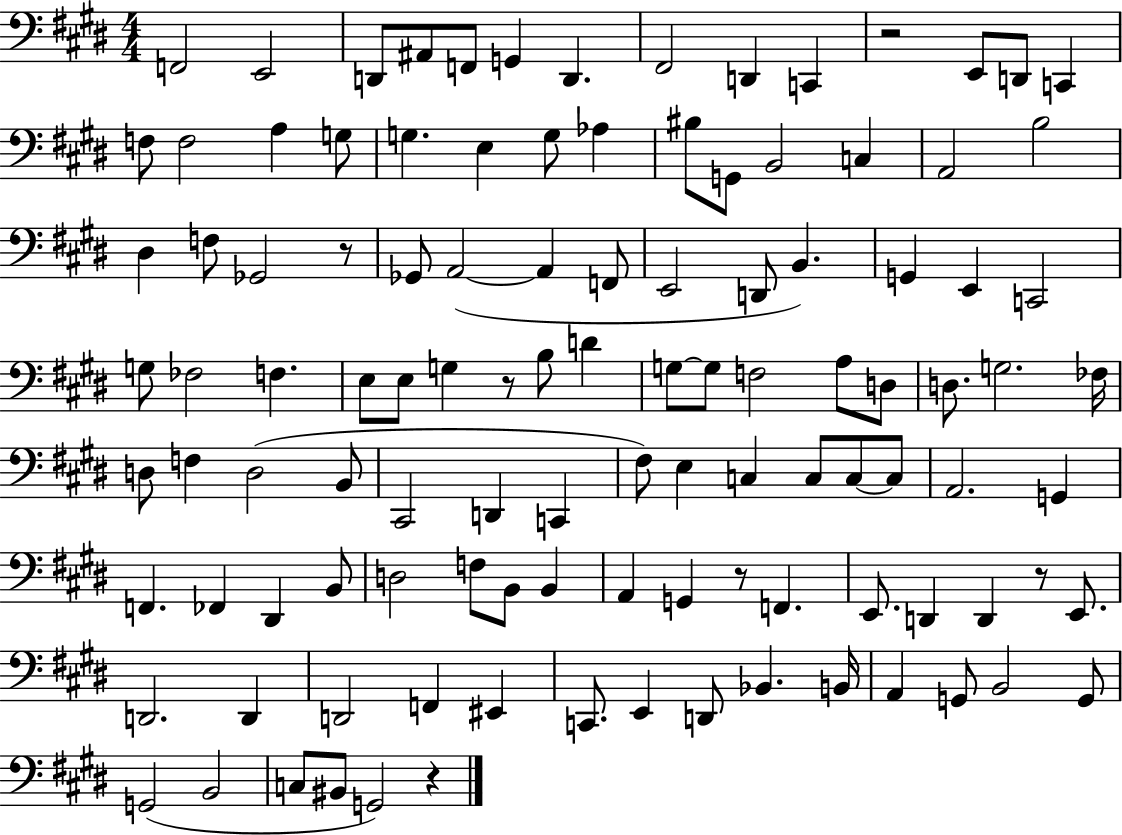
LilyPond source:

{
  \clef bass
  \numericTimeSignature
  \time 4/4
  \key e \major
  f,2 e,2 | d,8 ais,8 f,8 g,4 d,4. | fis,2 d,4 c,4 | r2 e,8 d,8 c,4 | \break f8 f2 a4 g8 | g4. e4 g8 aes4 | bis8 g,8 b,2 c4 | a,2 b2 | \break dis4 f8 ges,2 r8 | ges,8 a,2~( a,4 f,8 | e,2 d,8 b,4.) | g,4 e,4 c,2 | \break g8 fes2 f4. | e8 e8 g4 r8 b8 d'4 | g8~ g8 f2 a8 d8 | d8. g2. fes16 | \break d8 f4 d2( b,8 | cis,2 d,4 c,4 | fis8) e4 c4 c8 c8~ c8 | a,2. g,4 | \break f,4. fes,4 dis,4 b,8 | d2 f8 b,8 b,4 | a,4 g,4 r8 f,4. | e,8. d,4 d,4 r8 e,8. | \break d,2. d,4 | d,2 f,4 eis,4 | c,8. e,4 d,8 bes,4. b,16 | a,4 g,8 b,2 g,8 | \break g,2( b,2 | c8 bis,8 g,2) r4 | \bar "|."
}